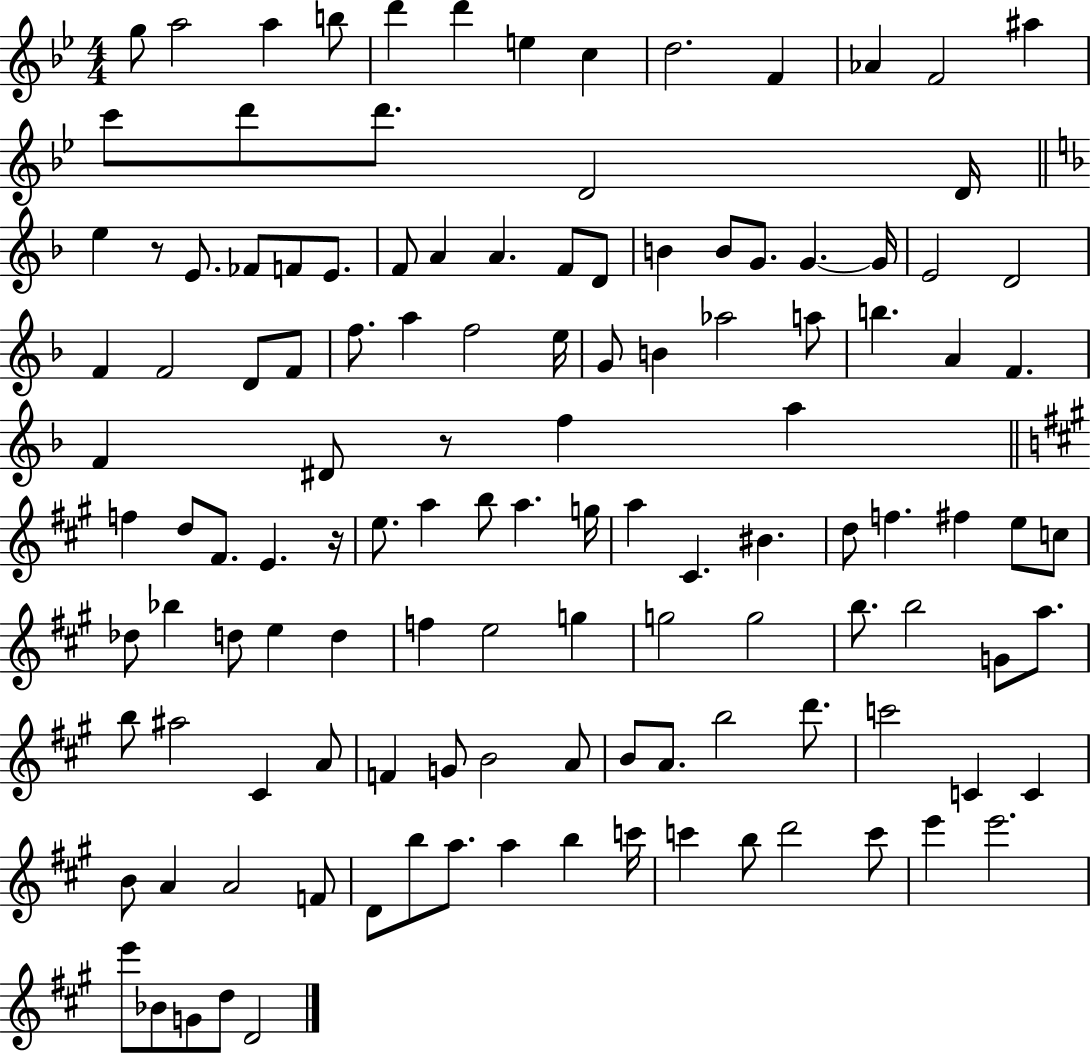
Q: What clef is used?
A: treble